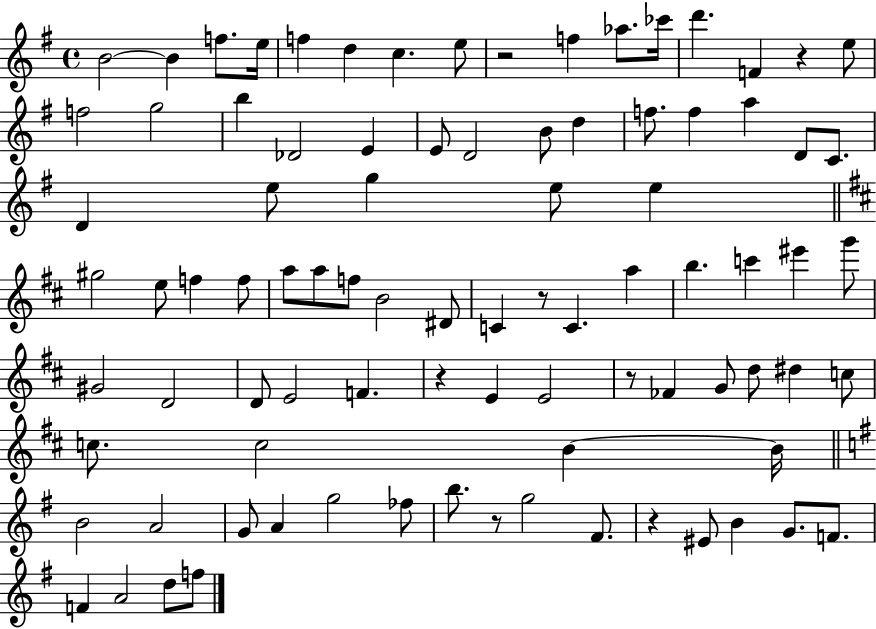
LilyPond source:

{
  \clef treble
  \time 4/4
  \defaultTimeSignature
  \key g \major
  b'2~ b'4 f''8. e''16 | f''4 d''4 c''4. e''8 | r2 f''4 aes''8. ces'''16 | d'''4. f'4 r4 e''8 | \break f''2 g''2 | b''4 des'2 e'4 | e'8 d'2 b'8 d''4 | f''8. f''4 a''4 d'8 c'8. | \break d'4 e''8 g''4 e''8 e''4 | \bar "||" \break \key b \minor gis''2 e''8 f''4 f''8 | a''8 a''8 f''8 b'2 dis'8 | c'4 r8 c'4. a''4 | b''4. c'''4 eis'''4 g'''8 | \break gis'2 d'2 | d'8 e'2 f'4. | r4 e'4 e'2 | r8 fes'4 g'8 d''8 dis''4 c''8 | \break c''8. c''2 b'4~ b'16 | \bar "||" \break \key g \major b'2 a'2 | g'8 a'4 g''2 fes''8 | b''8. r8 g''2 fis'8. | r4 eis'8 b'4 g'8. f'8. | \break f'4 a'2 d''8 f''8 | \bar "|."
}